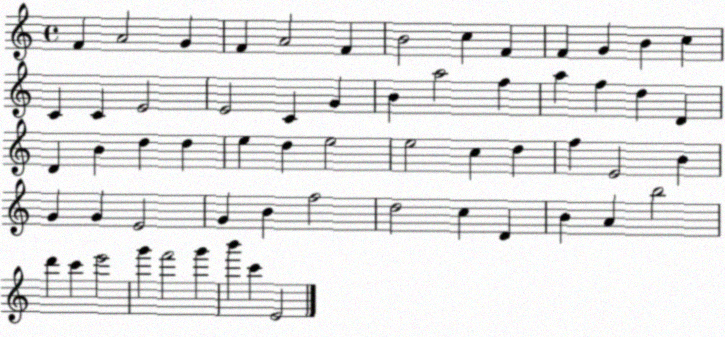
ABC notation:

X:1
T:
M:C
L:1/8
K:C
F2 A4 G2 | F2 A4 F2 | B4 c2 F2 | F2 G2 B2 c2 |
C2 C2 E4 | E4 C2 G2 | B2 a4 f2 | a2 f2 d2 D2 |
D2 B2 d2 d2 | e2 d2 e4 | e4 c2 d2 | f2 E4 B2 |
G2 G2 E4 | G2 B2 f4 | d4 c2 D2 | B2 A2 b4 |
d'2 c'2 e'4 | g'2 f'4 g'2 | b'2 c'2 E4 |]